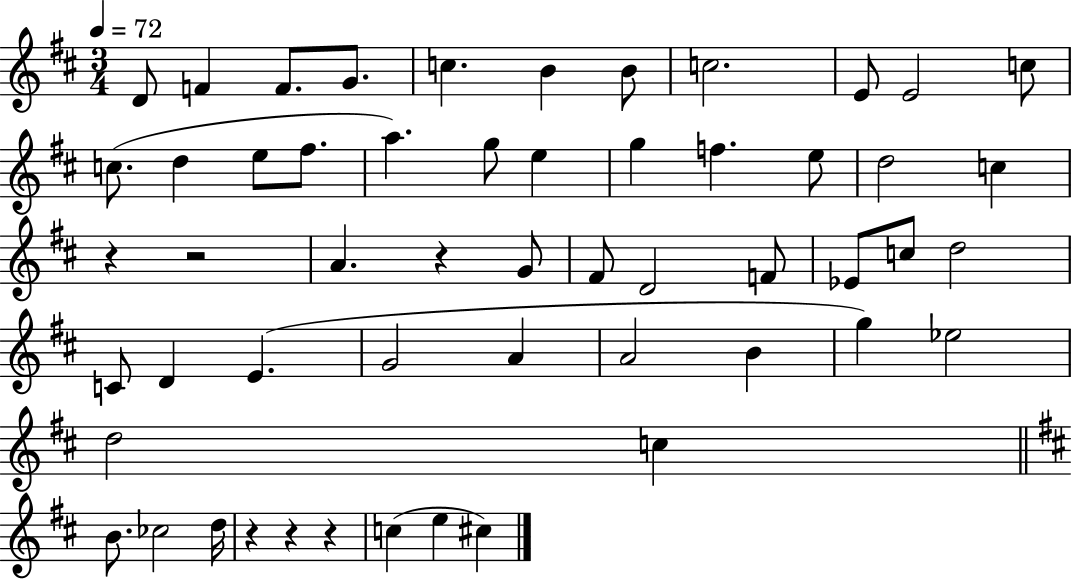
{
  \clef treble
  \numericTimeSignature
  \time 3/4
  \key d \major
  \tempo 4 = 72
  d'8 f'4 f'8. g'8. | c''4. b'4 b'8 | c''2. | e'8 e'2 c''8 | \break c''8.( d''4 e''8 fis''8. | a''4.) g''8 e''4 | g''4 f''4. e''8 | d''2 c''4 | \break r4 r2 | a'4. r4 g'8 | fis'8 d'2 f'8 | ees'8 c''8 d''2 | \break c'8 d'4 e'4.( | g'2 a'4 | a'2 b'4 | g''4) ees''2 | \break d''2 c''4 | \bar "||" \break \key d \major b'8. ces''2 d''16 | r4 r4 r4 | c''4( e''4 cis''4) | \bar "|."
}